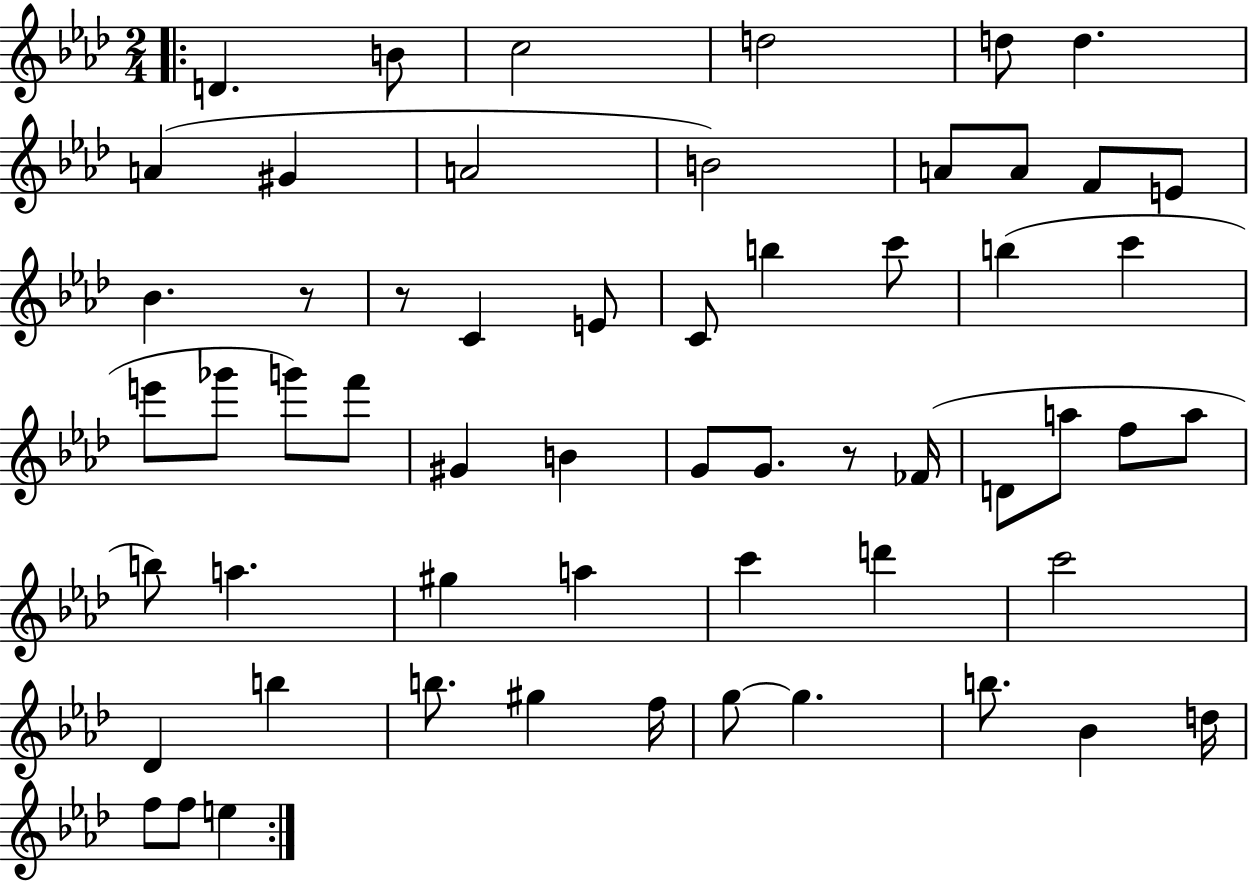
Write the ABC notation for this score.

X:1
T:
M:2/4
L:1/8
K:Ab
|: =D3 =B | c4 | =d4 | =d =d3 |
(=A2 ^G2 | =A4 | =B4) | =A =A F =E |
B3 z | z C2 =E | C =b2 c' | (=b2 c'2 |
=e' _g' =g') f' | ^G2 =B2 | G G3/2 z (_F/2 | =D =a f =a |
=b) =a3 | ^g2 =a2 | c'2 =d'2 | c'4 |
D2 =b2 | =b3/2 ^g2 f/2 | g- g3 | =b3/2 _B2 =d/2 |
f f =e2 :|